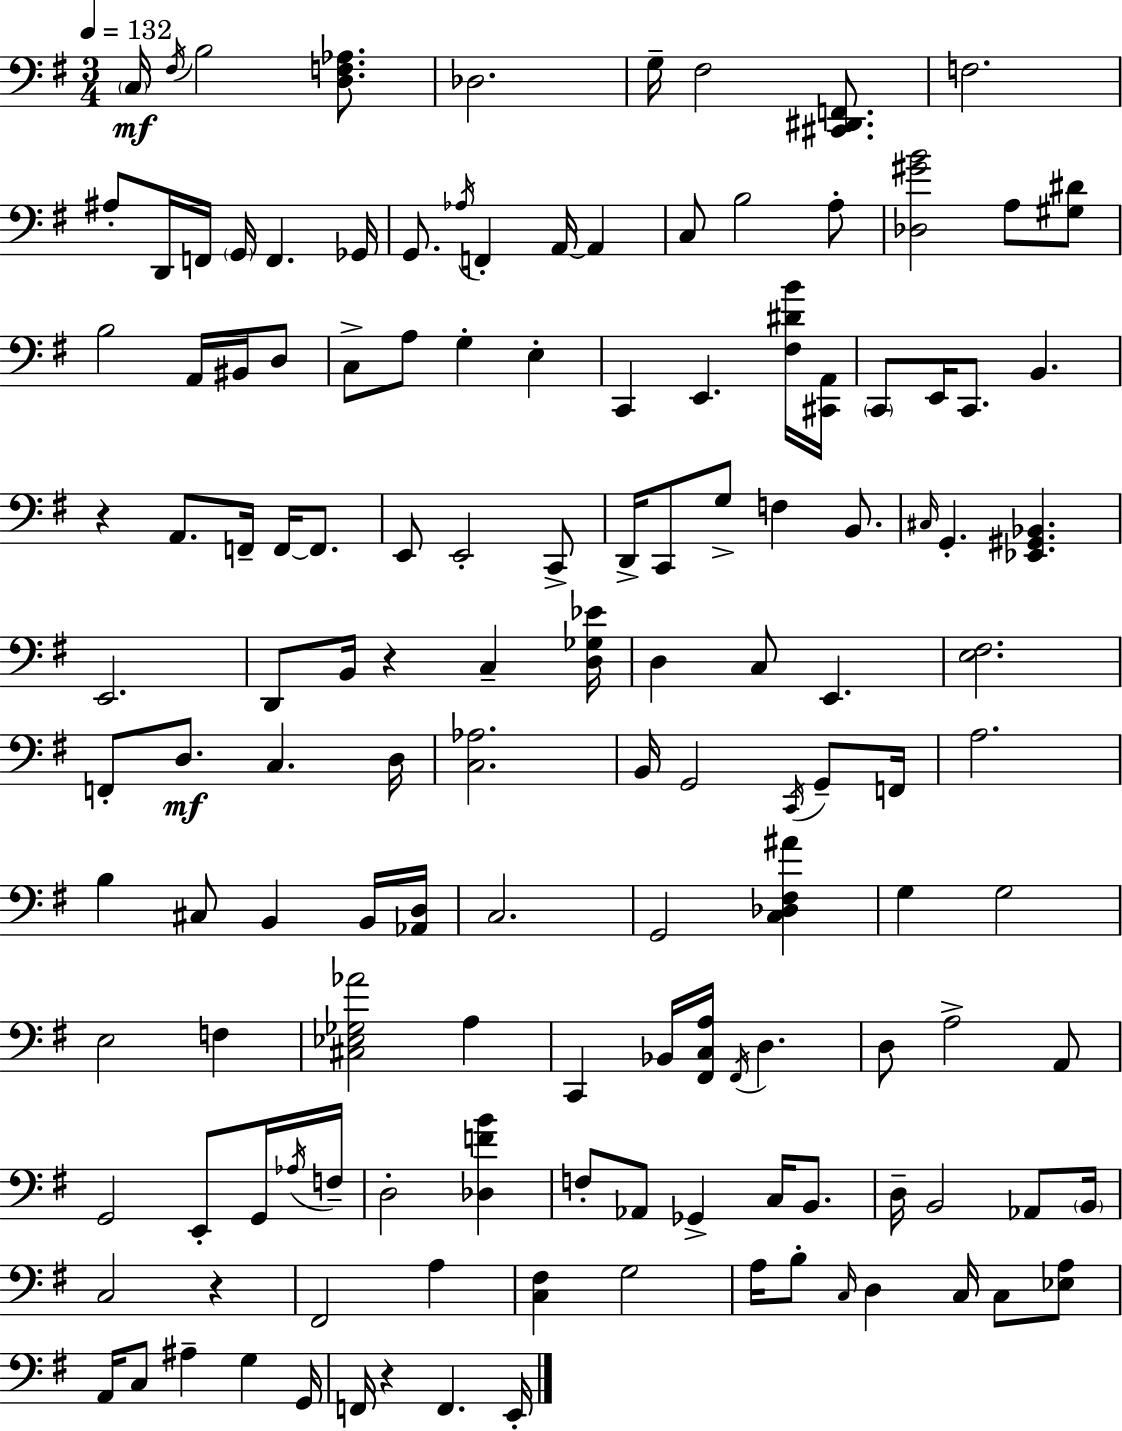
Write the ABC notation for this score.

X:1
T:
M:3/4
L:1/8
Q:1/4=132
K:G clef=bass
!mf!C,/2 {/F,/2} B,4 [D,=F,_A,]3/2 | _D,6 | !tenuto!G,/2 F,4 [^C,,^D,,=F,,]3/2 | =F,6 |
.^A, D,,/2 =F,,/2 G,,/2 =F,,3 _G,,/2 | G,,3/2 {/_A,/2} .=F,,2 =A,,/2- =A,,2 | C, B,4 .A, | [_D,^GB]4 A, [^G,^D] |
B,4 A,,/2 ^B,,/2 D, | !accent!C, A, .G,2 .E,2 | C,,2 E,,3 [F,^DB]/2 [^C,,A,,]/2 | C,, E,,/2 C,,3/2 B,,3 |
z2 A,,3/2 !tenuto!=F,,/2 =F,,/2- =F,,3/2 | E,, .E,,4 !accent!C,, | !accent!D,,/2 C,, !accent!G, =F,2 B,,3/2 | {^C,/2} .G,,3 [_E,,^G,,_B,,]3 |
E,,6 | D,, B,,/2 z2 !tenuto!C,2 [D,_G,_E]/2 | D,2 C, E,,3 | [E,F,]6 |
.=F,, !mf!D,3/2 C,3 D,/2 | [C,_A,]6 | B,,/2 G,,4 {/C,,/2} !tenuto!G,, =F,,/2 | A,6 |
B,2 ^C, B,,2 B,,/2 [_A,,D,]/2 | C,6 | G,,4 [C,_D,F,^A]2 | G,2 G,4 |
E,4 =F,2 | [^C,_E,_G,_A]4 =A,2 | C,,2 _B,,/2 [F,,C,A,]/2 {/F,,/2} D,3 | D, !accent!A,4 A,, |
G,,4 .E,, G,,/2 {/_A,/2} !tenuto!=F,/2 | .D,4 [_D,=FB]2 | .=F, _A,, !accent!_G,,2 C,/2 B,,3/2 | !tenuto!D,/2 B,,4 _A,, B,,/2 |
C,4 z2 | F,,4 A,2 | [C,F,]2 G,4 | A,/2 .B, {C,/2} D,2 C,/2 C, [_E,A,] |
A,,/2 C, !tenuto!^A,2 G,2 G,,/2 | =F,,/2 z2 =F,,3 .E,,/2 |]